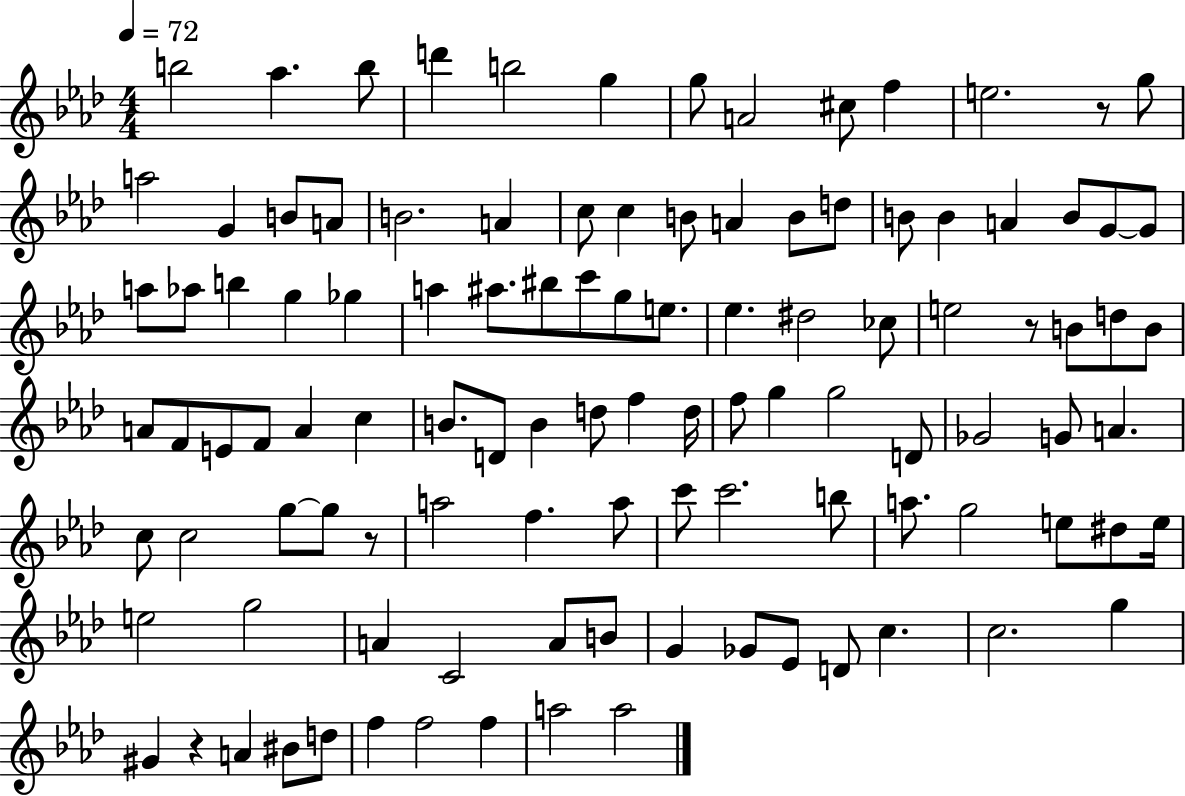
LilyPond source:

{
  \clef treble
  \numericTimeSignature
  \time 4/4
  \key aes \major
  \tempo 4 = 72
  b''2 aes''4. b''8 | d'''4 b''2 g''4 | g''8 a'2 cis''8 f''4 | e''2. r8 g''8 | \break a''2 g'4 b'8 a'8 | b'2. a'4 | c''8 c''4 b'8 a'4 b'8 d''8 | b'8 b'4 a'4 b'8 g'8~ g'8 | \break a''8 aes''8 b''4 g''4 ges''4 | a''4 ais''8. bis''8 c'''8 g''8 e''8. | ees''4. dis''2 ces''8 | e''2 r8 b'8 d''8 b'8 | \break a'8 f'8 e'8 f'8 a'4 c''4 | b'8. d'8 b'4 d''8 f''4 d''16 | f''8 g''4 g''2 d'8 | ges'2 g'8 a'4. | \break c''8 c''2 g''8~ g''8 r8 | a''2 f''4. a''8 | c'''8 c'''2. b''8 | a''8. g''2 e''8 dis''8 e''16 | \break e''2 g''2 | a'4 c'2 a'8 b'8 | g'4 ges'8 ees'8 d'8 c''4. | c''2. g''4 | \break gis'4 r4 a'4 bis'8 d''8 | f''4 f''2 f''4 | a''2 a''2 | \bar "|."
}